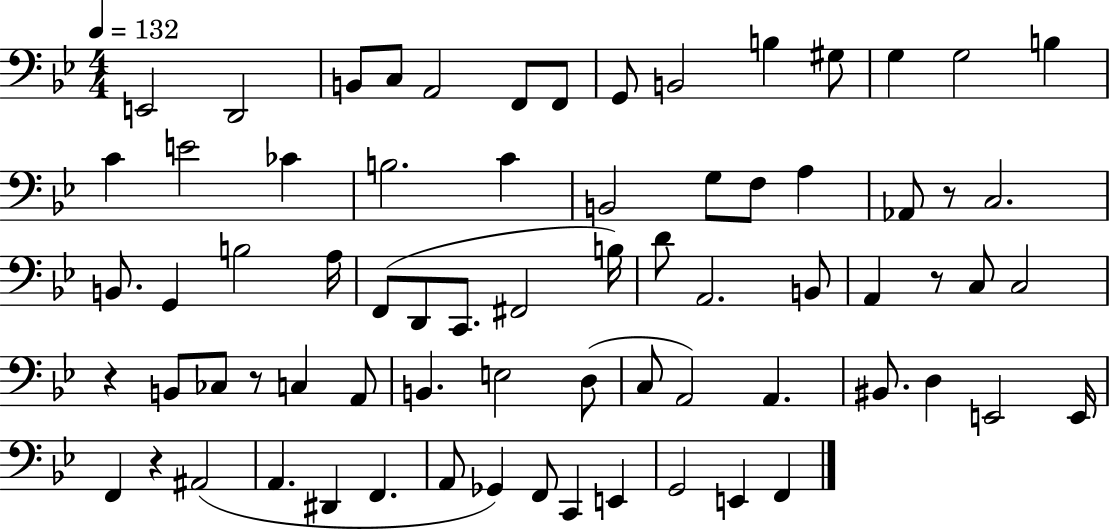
E2/h D2/h B2/e C3/e A2/h F2/e F2/e G2/e B2/h B3/q G#3/e G3/q G3/h B3/q C4/q E4/h Cb4/q B3/h. C4/q B2/h G3/e F3/e A3/q Ab2/e R/e C3/h. B2/e. G2/q B3/h A3/s F2/e D2/e C2/e. F#2/h B3/s D4/e A2/h. B2/e A2/q R/e C3/e C3/h R/q B2/e Cb3/e R/e C3/q A2/e B2/q. E3/h D3/e C3/e A2/h A2/q. B#2/e. D3/q E2/h E2/s F2/q R/q A#2/h A2/q. D#2/q F2/q. A2/e Gb2/q F2/e C2/q E2/q G2/h E2/q F2/q